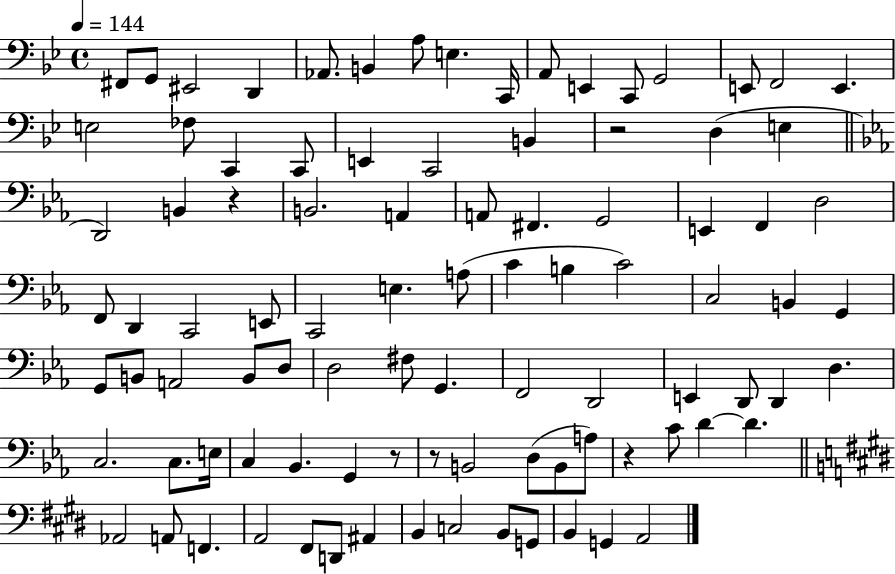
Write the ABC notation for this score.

X:1
T:
M:C
L:1/8
Q:1/4=144
K:Bb clef=bass
^F,, G,, ^E,,4 D,,2 | _A,,3/2 =B,,2 =A, =E,3 C,,/2 | A,, =E,,2 C,, G,,4 | =E,, F,,4 =E,,3 |
=E,4 _F, C,,2 C,, | =E,,2 C,,4 =B,,2 | z4 (D,2 =E,2 ||
K:Eb clef=bass
D,,4) =B,,2 z2 | =B,,6 =A,,2 | =A,, ^F,,3 G,,4 | =E,,2 F,,2 D,4 |
F,, D,,2 C,,4 =E,, | C,,4 =E,3 (=A, | C2 =B,2 C4) | C,4 =B,,2 G,,2 |
G,, =B,, =A,,4 =B,, D, | D,4 ^F, G,,3 | F,,4 D,,4 | =E,,2 D,, D,,2 D,3 |
C,6 C,3/2 =E,/2 | C,2 B,,3 G,,2 z | z =B,,4 (D, =B,, =A,) | z2 C D2- D3 ||
K:E clef=bass
_A,,4 =A,, =F,,3 | A,,4 F,, =D,, ^A,,2 | B,,2 =C,4 B,, =G,, | B,,2 =G,,2 A,,4 |]